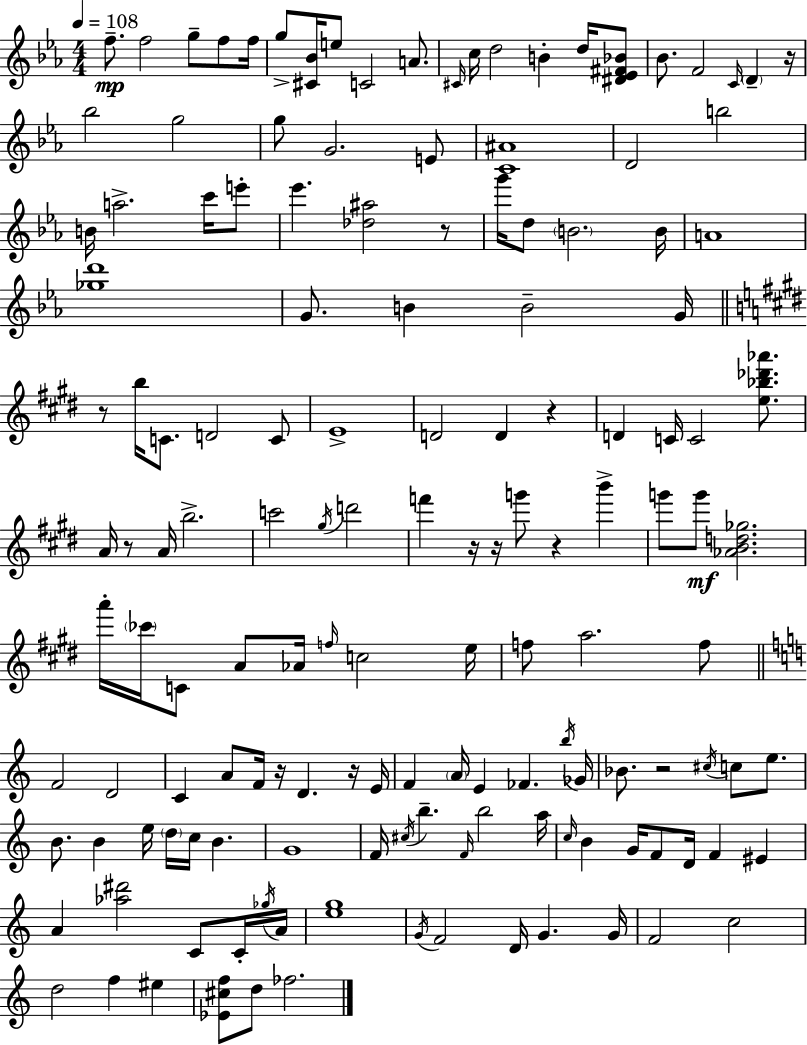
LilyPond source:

{
  \clef treble
  \numericTimeSignature
  \time 4/4
  \key ees \major
  \tempo 4 = 108
  f''8.--\mp f''2 g''8-- f''8 f''16 | g''8-> <cis' bes'>16 e''8 c'2 a'8. | \grace { cis'16 } c''16 d''2 b'4-. d''16 <dis' ees' fis' bes'>8 | bes'8. f'2 \grace { c'16 } \parenthesize d'4-- r16 | \break bes''2 g''2 | g''8 g'2. e'8 | <c' ais'>1 | d'2 b''2 | \break b'16 a''2.-> c'''16 e'''8-. | ees'''4. <des'' ais''>2 r8 | g'''16 d''8 \parenthesize b'2. b'16 | a'1 | \break <ges'' d'''>1 | g'8. b'4 b'2-- g'16 | \bar "||" \break \key e \major r8 b''16 c'8. d'2 c'8 | e'1-> | d'2 d'4 r4 | d'4 c'16 c'2 <e'' bes'' des''' aes'''>8. | \break a'16 r8 a'16 b''2.-> | c'''2 \acciaccatura { gis''16 } d'''2 | f'''4 r16 r16 g'''8 r4 b'''4-> | g'''8 g'''8\mf <aes' b' d'' ges''>2. | \break a'''16-. \parenthesize ces'''16 c'8 a'8 aes'16 \grace { f''16 } c''2 e''16 | f''8 a''2. f''8 | \bar "||" \break \key c \major f'2 d'2 | c'4 a'8 f'16 r16 d'4. r16 e'16 | f'4 \parenthesize a'16 e'4 fes'4. \acciaccatura { b''16 } ges'16 | bes'8. r2 \acciaccatura { cis''16 } c''8 e''8. | \break b'8. b'4 e''16 \parenthesize d''16 c''16 b'4. | g'1 | f'16 \acciaccatura { cis''16 } b''4.-- \grace { f'16 } b''2 a''16 | \grace { c''16 } b'4 g'16 f'8 d'16 f'4 eis'4 | \break a'4 <aes'' dis'''>2 c'8 c'16-. \acciaccatura { ges''16 } a'16 | <e'' g''>1 | \acciaccatura { g'16 } f'2 d'16 g'4. g'16 | f'2 c''2 | \break d''2 f''4 eis''4 | <ees' cis'' f''>8 d''8 fes''2. | \bar "|."
}